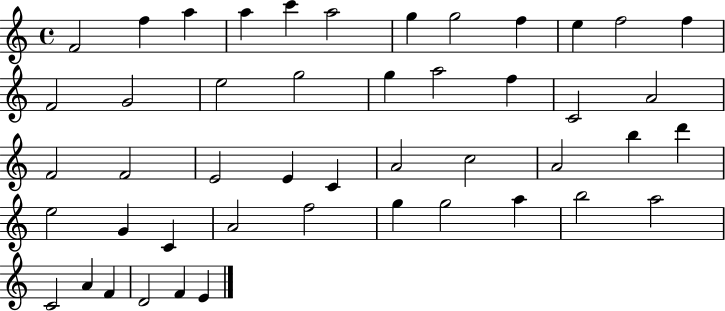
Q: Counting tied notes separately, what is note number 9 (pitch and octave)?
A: F5